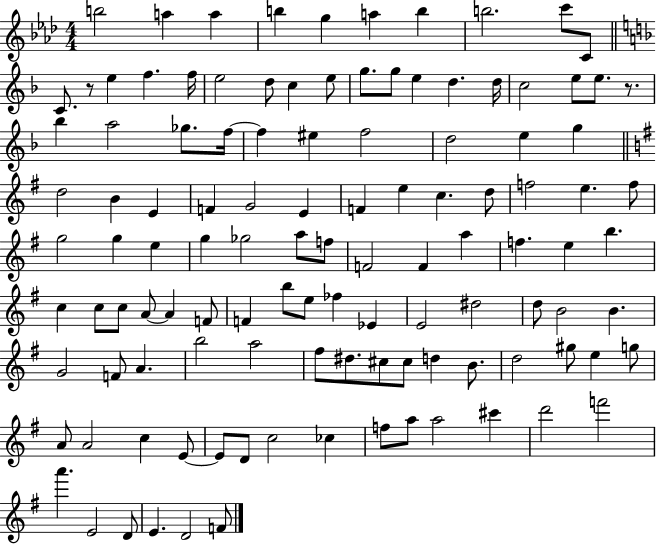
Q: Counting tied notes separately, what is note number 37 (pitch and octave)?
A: D5